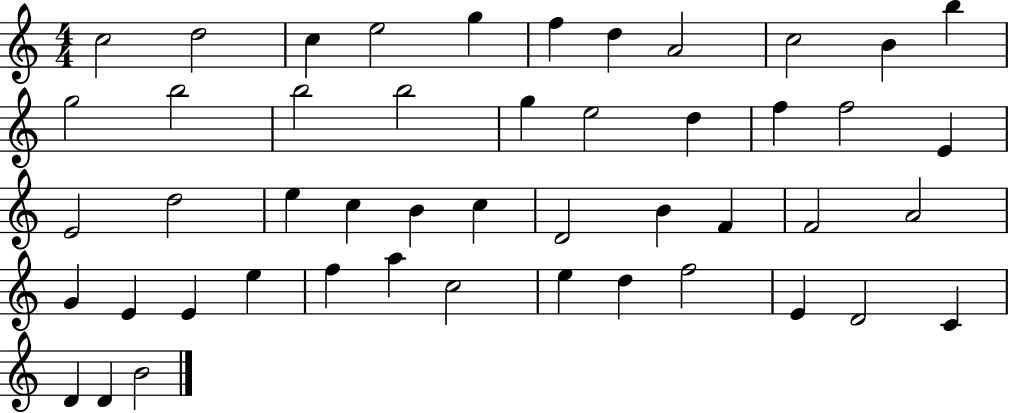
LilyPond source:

{
  \clef treble
  \numericTimeSignature
  \time 4/4
  \key c \major
  c''2 d''2 | c''4 e''2 g''4 | f''4 d''4 a'2 | c''2 b'4 b''4 | \break g''2 b''2 | b''2 b''2 | g''4 e''2 d''4 | f''4 f''2 e'4 | \break e'2 d''2 | e''4 c''4 b'4 c''4 | d'2 b'4 f'4 | f'2 a'2 | \break g'4 e'4 e'4 e''4 | f''4 a''4 c''2 | e''4 d''4 f''2 | e'4 d'2 c'4 | \break d'4 d'4 b'2 | \bar "|."
}